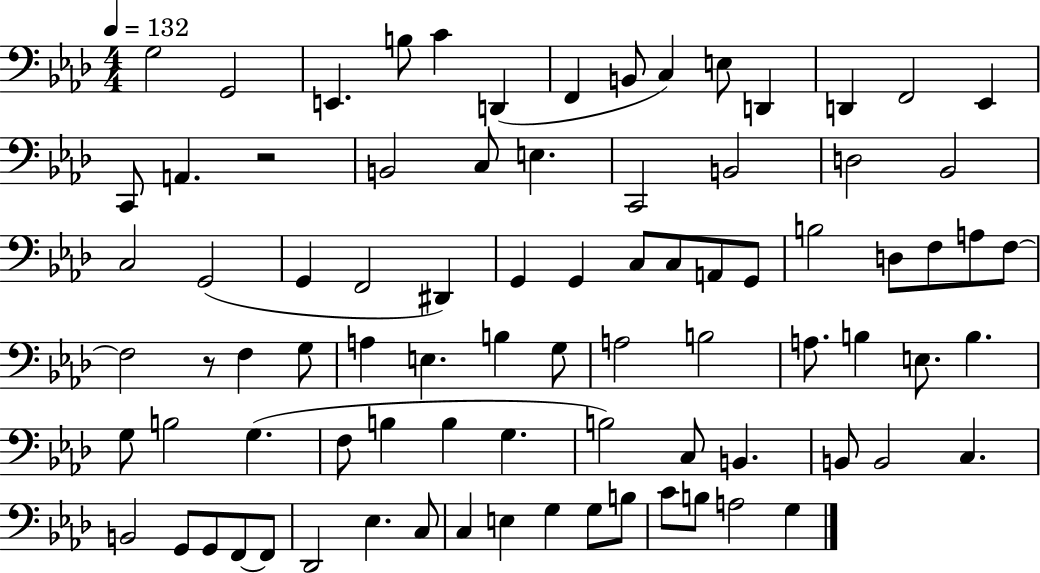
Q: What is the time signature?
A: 4/4